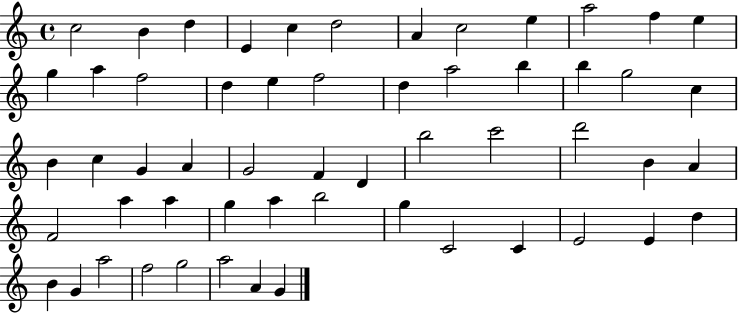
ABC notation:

X:1
T:
M:C
L:1/8
K:C
c4 B2 d2 | E2 c2 d4 | A2 c4 e2 | a4 f2 e2 |
g2 a2 f4 | d2 e2 f4 | d2 a4 b2 | b2 g4 c2 |
B2 c2 G2 A2 | G4 F2 D2 | b4 c'4 | d'4 B2 A2 |
F4 a2 a2 | g2 a2 b4 | g2 C4 C2 | E4 E2 d2 |
B2 G2 a4 | f4 g4 | a4 A2 G2 |]